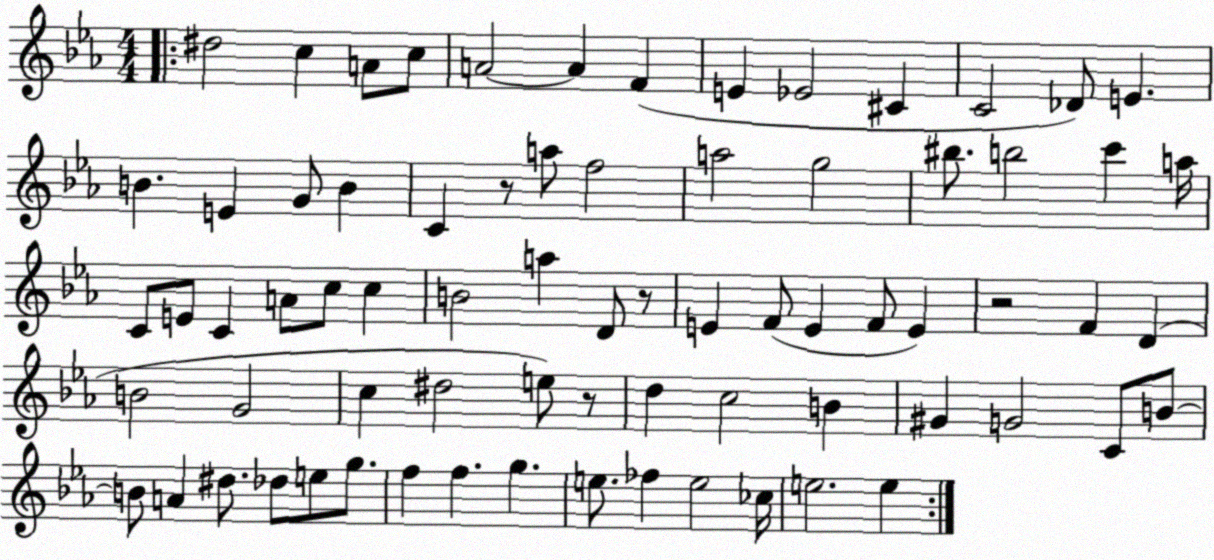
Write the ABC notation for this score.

X:1
T:
M:4/4
L:1/8
K:Eb
|: ^d4 c2 =A c | =A4- =A2 (F2 | =E2 _E4 ^C2 | C4 _D) =E3 |
=B3 =E2 G =B2 | C2 z =a f4 | =a4 g4 | ^b3/2 =b4 c'2 =a/2 |
C =E C2 =A c c2 | =B4 =a2 D z | =E2 (F =E2 F =E2) | z4 F2 (D2 |
=B4 G4 | c2 ^d4 =e) z | d2 c4 =B2 | ^G2 =G4 C =B- |
=B =A2 ^d3/2 _d =e g3/2 | f2 f3 g3 | =e3/2 _f2 =e4 _c/2 | =e6 =e2 :|